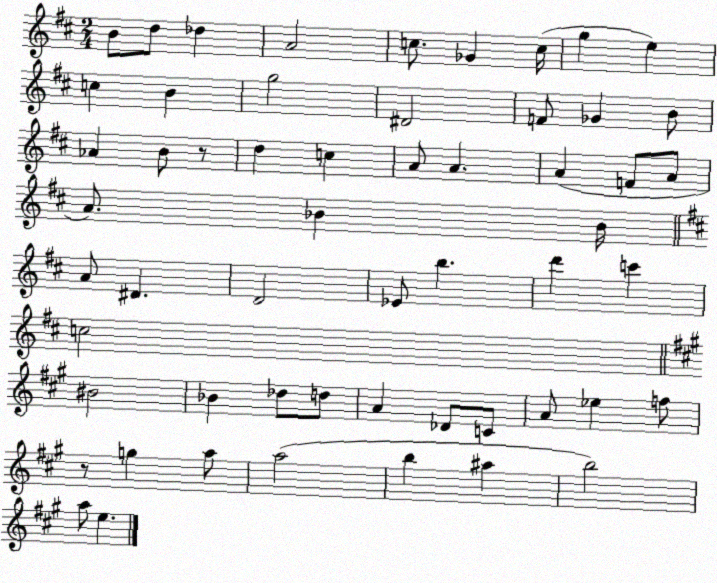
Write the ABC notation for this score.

X:1
T:
M:2/4
L:1/8
K:D
B d _d2 | A4 | =c3/2 _G2 (=c/2 | g2 e2) |
=c2 B2 | g4 | ^D4 | =F _G2 B |
_A2 B z | d2 =c2 | A A3 | (A2 =F A |
A3/2) _B2 _B/2 ||
K:D
A ^D3 | D4 | _E b3 | d'2 =c'2 |
=c4 ||
K:A
^B4 | _B2 _d =d | A2 _D =C | A _e2 =f |
z =g2 a | (a4 | b2 ^a2 | b4) |
a e3 |]